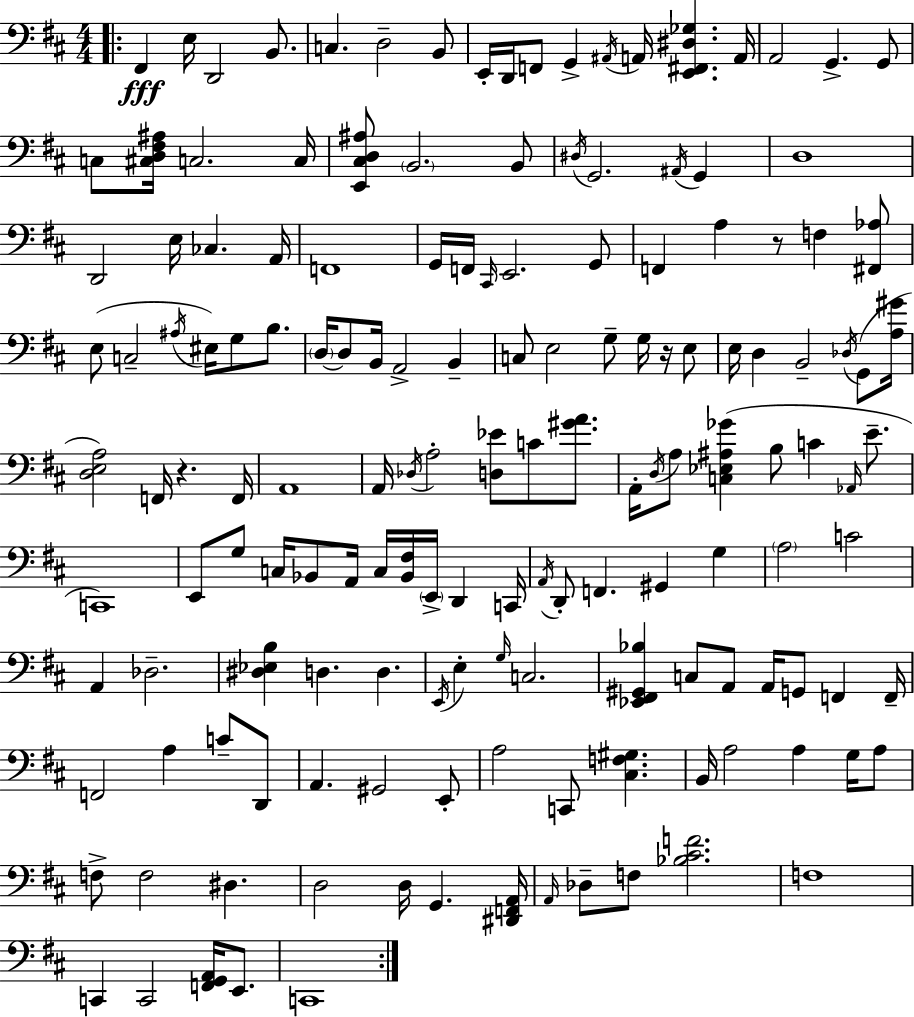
F#2/q E3/s D2/h B2/e. C3/q. D3/h B2/e E2/s D2/s F2/e G2/q {A#2/s} A2/s [E2,F#2,D#3,Gb3]/q. A2/s A2/h G2/q. G2/e C3/e [C#3,D3,F#3,A#3]/s C3/h. C3/s [E2,C#3,D3,A#3]/e B2/h. B2/e {D#3/s} G2/h. {A#2/s} G2/q D3/w D2/h E3/s Cb3/q. A2/s F2/w G2/s F2/s {C#2/s} E2/h. G2/e F2/q A3/q R/e F3/q [F#2,Ab3]/e E3/e C3/h {A#3/s} E#3/s G3/e B3/e. D3/s D3/e B2/s A2/h B2/q C3/e E3/h G3/e G3/s R/s E3/e E3/s D3/q B2/h {Db3/s} G2/e [A3,G#4]/s [D3,E3,A3]/h F2/s R/q. F2/s A2/w A2/s {Db3/s} A3/h [D3,Eb4]/e C4/e [G#4,A4]/e. A2/s {D3/s} A3/e [C3,Eb3,A#3,Gb4]/q B3/e C4/q {Ab2/s} E4/e. C2/w E2/e G3/e C3/s Bb2/e A2/s C3/s [Bb2,F#3]/s E2/s D2/q C2/s {A2/s} D2/e F2/q. G#2/q G3/q A3/h C4/h A2/q Db3/h. [D#3,Eb3,B3]/q D3/q. D3/q. {E2/s} E3/q {G3/s} C3/h. [Eb2,F#2,G#2,Bb3]/q C3/e A2/e A2/s G2/e F2/q F2/s F2/h A3/q C4/e D2/e A2/q. G#2/h E2/e A3/h C2/e [C#3,F3,G#3]/q. B2/s A3/h A3/q G3/s A3/e F3/e F3/h D#3/q. D3/h D3/s G2/q. [D#2,F2,A2]/s {A2/s} Db3/e F3/e [Bb3,C#4,F4]/h. F3/w C2/q C2/h [F2,G2,A2]/s E2/e. C2/w